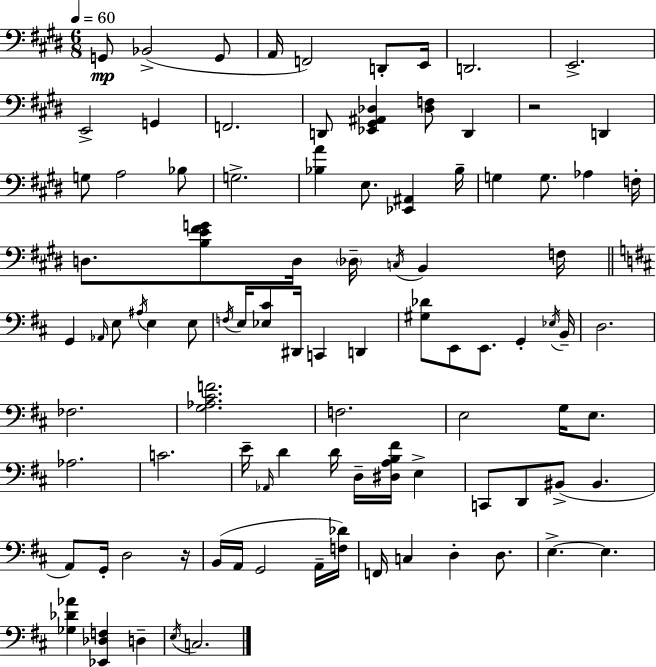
G2/e Bb2/h G2/e A2/s F2/h D2/e E2/s D2/h. E2/h. E2/h G2/q F2/h. D2/e [Eb2,G#2,A#2,Db3]/q [Db3,F3]/e D2/q R/h D2/q G3/e A3/h Bb3/e G3/h. [Bb3,A4]/q E3/e. [Eb2,A#2]/q Bb3/s G3/q G3/e. Ab3/q F3/s D3/e. [B3,E4,F#4,G4]/e D3/s Db3/s {C3/s} B2/q F3/s G2/q {Ab2/s} E3/e {A#3/s} E3/q E3/e {F3/s} E3/s [Eb3,C#4]/e D#2/s C2/q D2/q [G#3,Db4]/e E2/e E2/e. G2/q {Eb3/s} B2/s D3/h. Fb3/h. [G3,Ab3,C#4,F4]/h. F3/h. E3/h G3/s E3/e. Ab3/h. C4/h. E4/s {Ab2/s} D4/q D4/s D3/s [D#3,A3,B3,F#4]/s E3/q C2/e D2/e B#2/e B#2/q. A2/e G2/s D3/h R/s B2/s A2/s G2/h A2/s [F3,Db4]/s F2/s C3/q D3/q D3/e. E3/q. E3/q. [Gb3,Db4,Ab4]/q [Eb2,Db3,F3]/q D3/q {E3/s} C3/h.